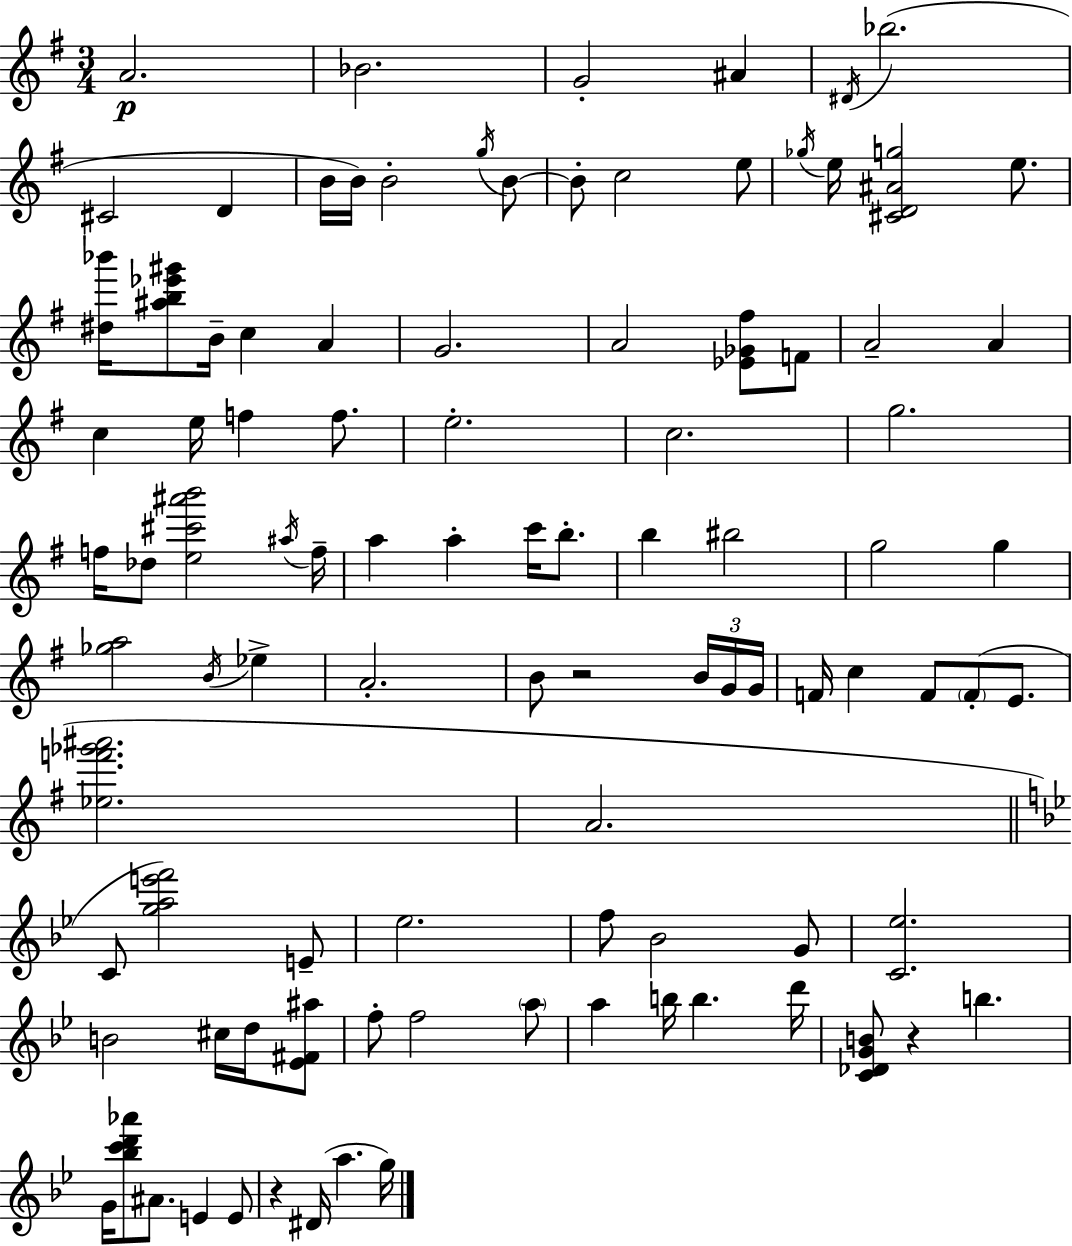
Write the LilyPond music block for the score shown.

{
  \clef treble
  \numericTimeSignature
  \time 3/4
  \key g \major
  a'2.\p | bes'2. | g'2-. ais'4 | \acciaccatura { dis'16 } bes''2.( | \break cis'2 d'4 | b'16 b'16) b'2-. \acciaccatura { g''16 } b'8~ | b'8-. c''2 e''8 | \acciaccatura { ges''16 } e''16 <cis' d' ais' g''>2 e''8. | \break <dis'' bes'''>16 <ais'' b'' ees''' gis'''>8 b'16-- c''4 a'4 | g'2. | a'2 <ees' ges' fis''>8 f'8 | a'2-- a'4 | \break c''4 e''16 f''4 f''8. | e''2.-. | c''2. | g''2. | \break f''16 des''8 <e'' cis''' ais''' b'''>2 \acciaccatura { ais''16 } f''16-- | a''4 a''4-. c'''16 b''8.-. | b''4 bis''2 | g''2 g''4 | \break <ges'' a''>2 \acciaccatura { b'16 } ees''4-> | a'2.-. | b'8 r2 \tuplet 3/2 { b'16 g'16 g'16 } | f'16 c''4 f'8 \parenthesize f'8-.( e'8. | \break <ees'' f''' ges''' ais'''>2. | a'2. | \bar "||" \break \key g \minor c'8 <g'' a'' e''' f'''>2) e'8-- | ees''2. | f''8 bes'2 g'8 | <c' ees''>2. | \break b'2 cis''16 d''16 <ees' fis' ais''>8 | f''8-. f''2 \parenthesize a''8 | a''4 b''16 b''4. d'''16 | <c' des' g' b'>8 r4 b''4. | \break g'16 <bes'' c''' d''' aes'''>8 ais'8. e'4 e'8 | r4 dis'16( a''4. g''16) | \bar "|."
}